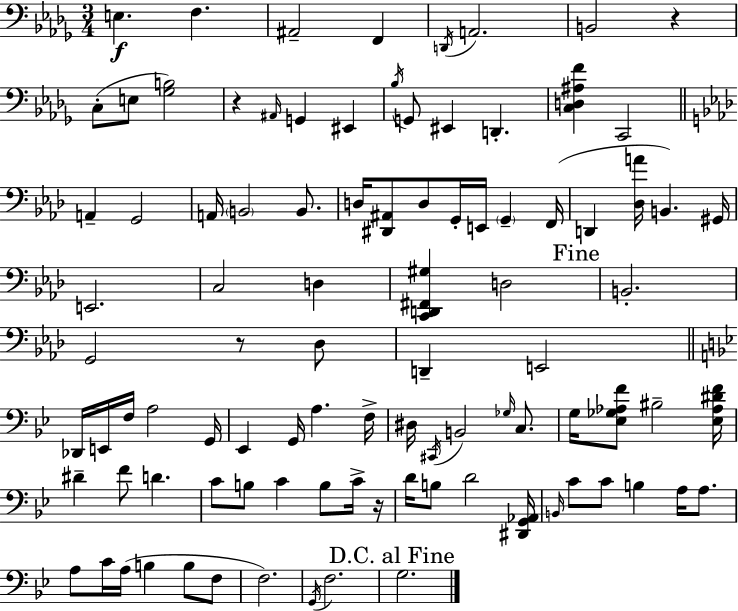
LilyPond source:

{
  \clef bass
  \numericTimeSignature
  \time 3/4
  \key bes \minor
  e4.\f f4. | ais,2-- f,4 | \acciaccatura { d,16 } a,2. | b,2 r4 | \break c8-.( e8 <ges b>2) | r4 \grace { ais,16 } g,4 eis,4 | \acciaccatura { bes16 } g,8 eis,4 d,4.-. | <c d ais f'>4 c,2 | \break \bar "||" \break \key aes \major a,4-- g,2 | a,16 \parenthesize b,2 b,8. | d16 <dis, ais,>8 d8 g,16-. e,16 \parenthesize g,4-- f,16( | d,4 <des a'>16 b,4.) gis,16 | \break e,2. | c2 d4 | <c, d, fis, gis>4 d2 | \once \override Score.RehearsalMark.break-visibility = #begin-of-line-invisible \once \override Score.RehearsalMark.self-alignment-X = #RIGHT \mark "Fine" b,2.-. | \break g,2 r8 des8 | d,4-- e,2 | \bar "||" \break \key bes \major des,16 e,16 f16 a2 g,16 | ees,4 g,16 a4. f16-> | dis16 \acciaccatura { cis,16 } b,2 \grace { ges16 } c8. | g16 <ees ges aes f'>8 bis2-- <ees aes dis' f'>16 | \break dis'4-- f'8 d'4. | c'8 b8 c'4 b8 c'16-> r16 | d'16 b8 d'2 <dis, g, aes,>16 | \grace { b,16 } c'8 c'8 b4 a16 a8. | \break a8 c'16 a16( b4 b8 f8 | f2.) | \acciaccatura { g,16 } f2. | g2. | \break \once \override Score.RehearsalMark.break-visibility = #begin-of-line-invisible \once \override Score.RehearsalMark.self-alignment-X = #RIGHT \mark "D.C. al Fine" \bar "|."
}